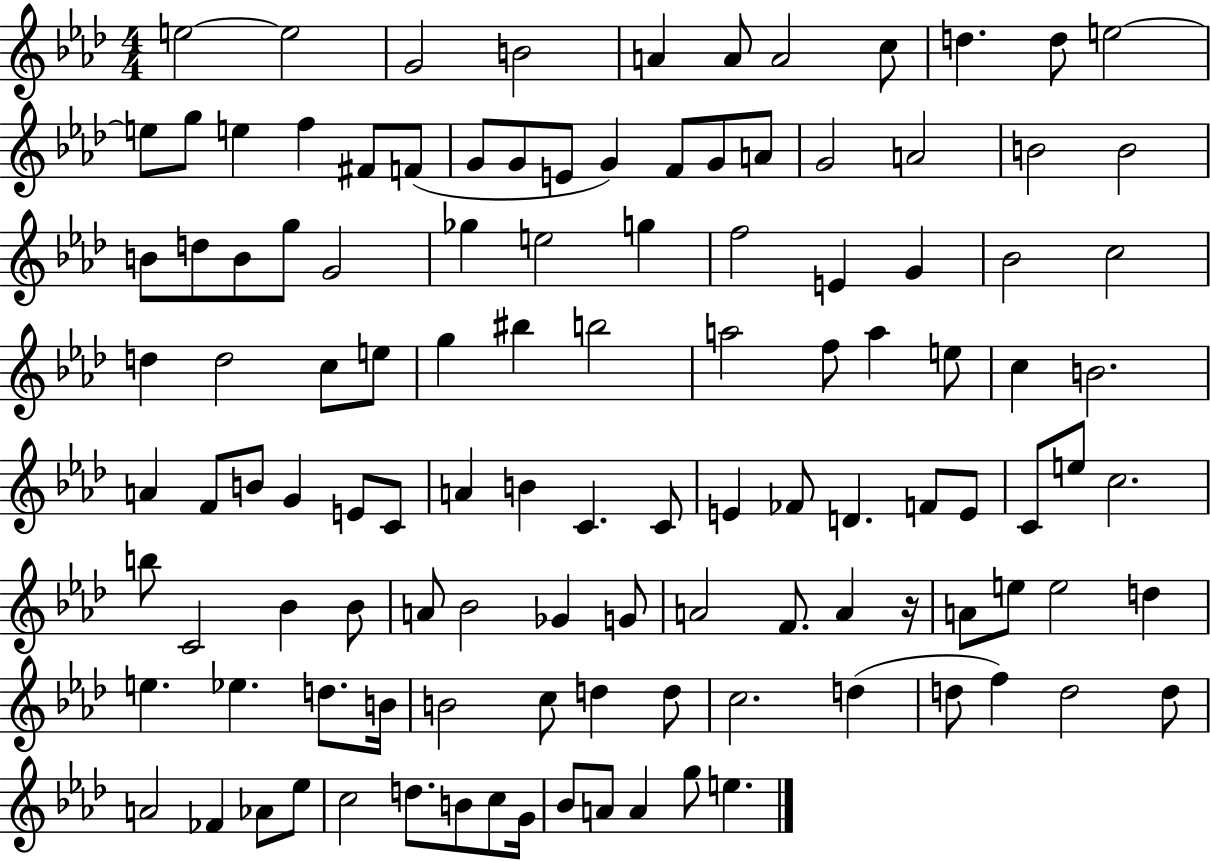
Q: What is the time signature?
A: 4/4